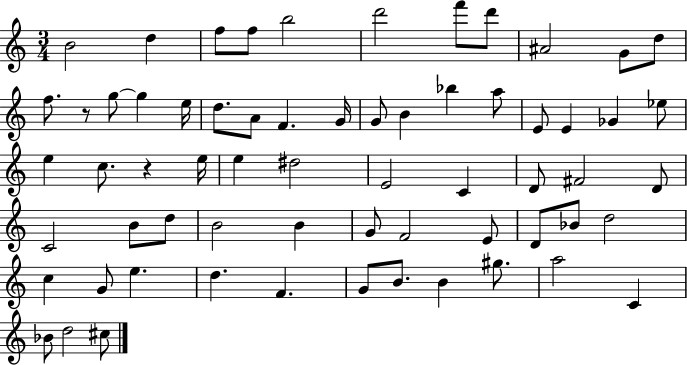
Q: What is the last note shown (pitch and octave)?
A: C#5